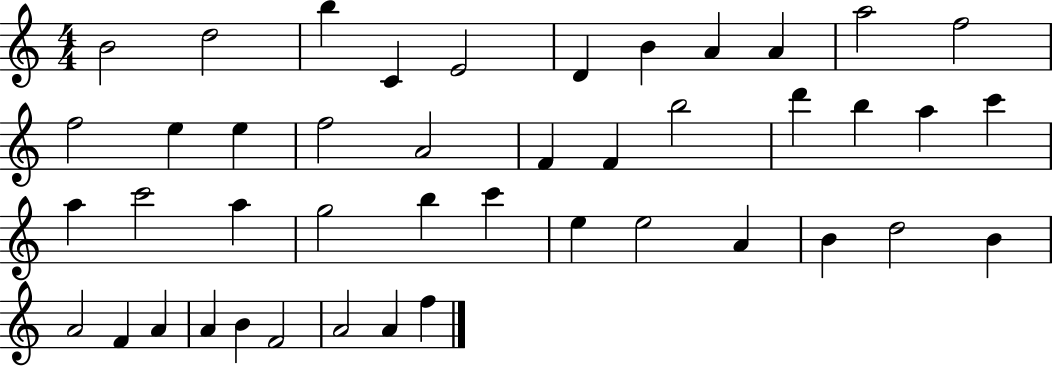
{
  \clef treble
  \numericTimeSignature
  \time 4/4
  \key c \major
  b'2 d''2 | b''4 c'4 e'2 | d'4 b'4 a'4 a'4 | a''2 f''2 | \break f''2 e''4 e''4 | f''2 a'2 | f'4 f'4 b''2 | d'''4 b''4 a''4 c'''4 | \break a''4 c'''2 a''4 | g''2 b''4 c'''4 | e''4 e''2 a'4 | b'4 d''2 b'4 | \break a'2 f'4 a'4 | a'4 b'4 f'2 | a'2 a'4 f''4 | \bar "|."
}